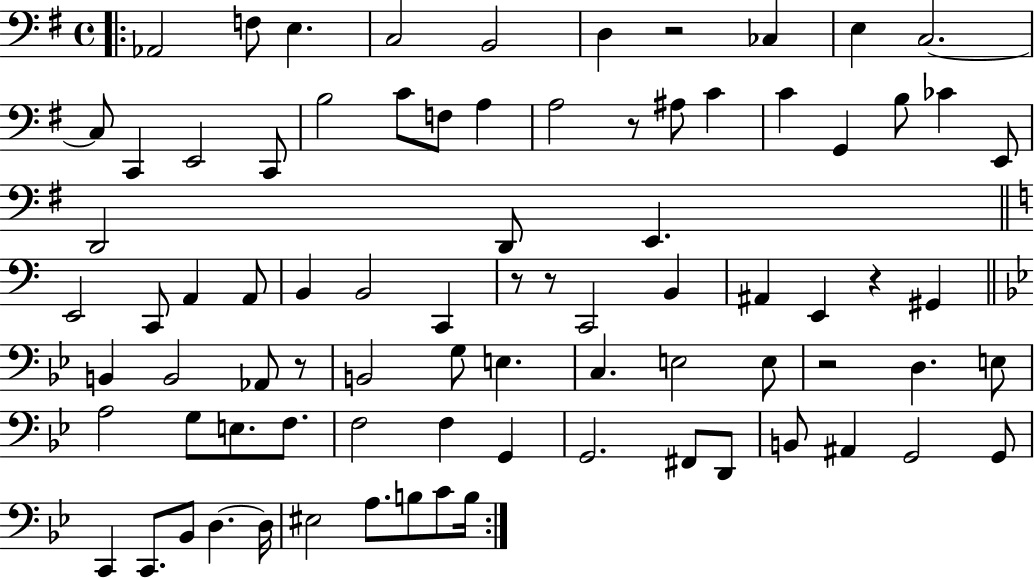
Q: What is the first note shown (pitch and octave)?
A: Ab2